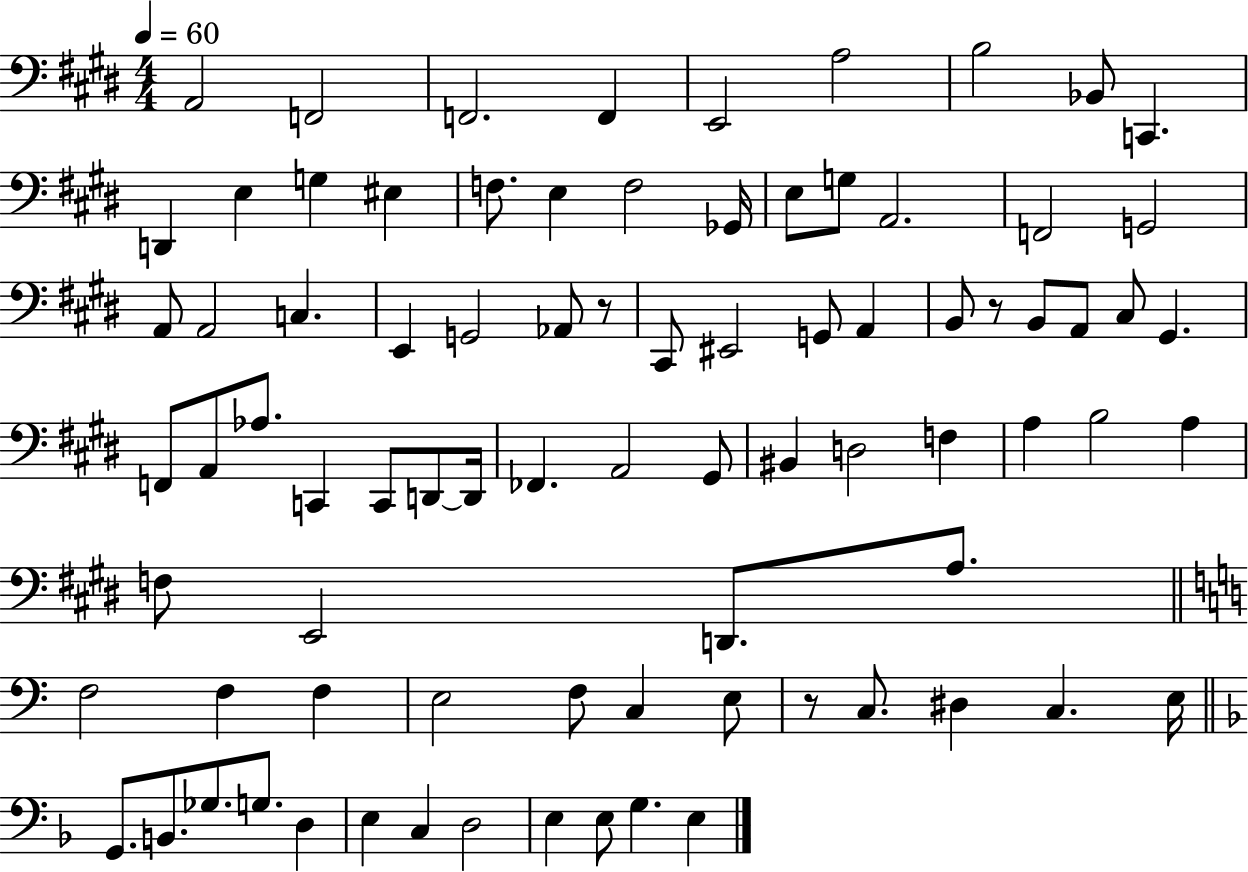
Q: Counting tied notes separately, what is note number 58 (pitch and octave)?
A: F3